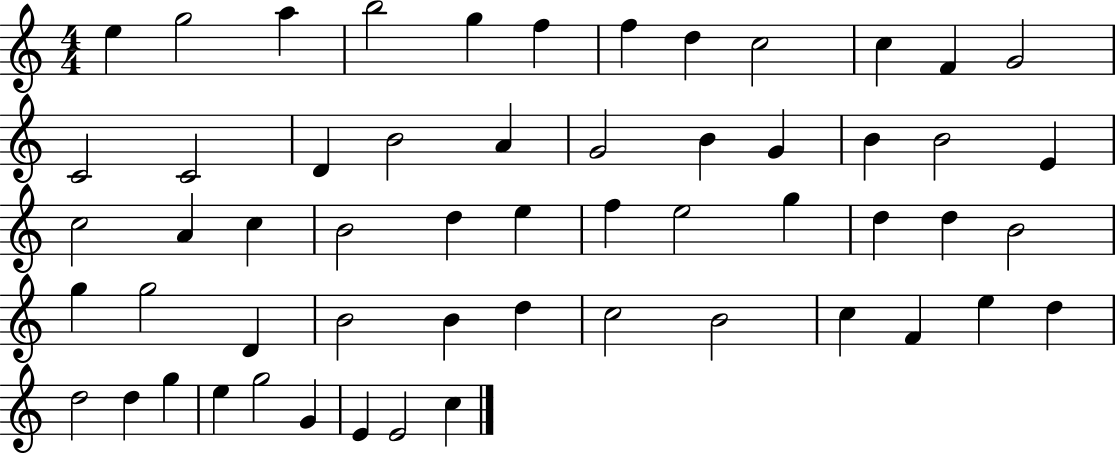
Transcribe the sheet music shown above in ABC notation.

X:1
T:
M:4/4
L:1/8
K:C
e2 g4 a2 | b4 g2 f2 | f2 d2 c4 | c2 F2 G4 |
C4 C4 | D2 B4 A2 | G4 B2 G2 | B2 B4 E2 |
c4 A2 c2 | B4 d2 e2 | f2 e4 g2 | d2 d2 B4 |
g2 g4 D2 | B4 B2 d2 | c4 B4 | c2 F2 e2 d2 |
d4 d2 g2 | e2 g4 G2 | E2 E4 c2 |]